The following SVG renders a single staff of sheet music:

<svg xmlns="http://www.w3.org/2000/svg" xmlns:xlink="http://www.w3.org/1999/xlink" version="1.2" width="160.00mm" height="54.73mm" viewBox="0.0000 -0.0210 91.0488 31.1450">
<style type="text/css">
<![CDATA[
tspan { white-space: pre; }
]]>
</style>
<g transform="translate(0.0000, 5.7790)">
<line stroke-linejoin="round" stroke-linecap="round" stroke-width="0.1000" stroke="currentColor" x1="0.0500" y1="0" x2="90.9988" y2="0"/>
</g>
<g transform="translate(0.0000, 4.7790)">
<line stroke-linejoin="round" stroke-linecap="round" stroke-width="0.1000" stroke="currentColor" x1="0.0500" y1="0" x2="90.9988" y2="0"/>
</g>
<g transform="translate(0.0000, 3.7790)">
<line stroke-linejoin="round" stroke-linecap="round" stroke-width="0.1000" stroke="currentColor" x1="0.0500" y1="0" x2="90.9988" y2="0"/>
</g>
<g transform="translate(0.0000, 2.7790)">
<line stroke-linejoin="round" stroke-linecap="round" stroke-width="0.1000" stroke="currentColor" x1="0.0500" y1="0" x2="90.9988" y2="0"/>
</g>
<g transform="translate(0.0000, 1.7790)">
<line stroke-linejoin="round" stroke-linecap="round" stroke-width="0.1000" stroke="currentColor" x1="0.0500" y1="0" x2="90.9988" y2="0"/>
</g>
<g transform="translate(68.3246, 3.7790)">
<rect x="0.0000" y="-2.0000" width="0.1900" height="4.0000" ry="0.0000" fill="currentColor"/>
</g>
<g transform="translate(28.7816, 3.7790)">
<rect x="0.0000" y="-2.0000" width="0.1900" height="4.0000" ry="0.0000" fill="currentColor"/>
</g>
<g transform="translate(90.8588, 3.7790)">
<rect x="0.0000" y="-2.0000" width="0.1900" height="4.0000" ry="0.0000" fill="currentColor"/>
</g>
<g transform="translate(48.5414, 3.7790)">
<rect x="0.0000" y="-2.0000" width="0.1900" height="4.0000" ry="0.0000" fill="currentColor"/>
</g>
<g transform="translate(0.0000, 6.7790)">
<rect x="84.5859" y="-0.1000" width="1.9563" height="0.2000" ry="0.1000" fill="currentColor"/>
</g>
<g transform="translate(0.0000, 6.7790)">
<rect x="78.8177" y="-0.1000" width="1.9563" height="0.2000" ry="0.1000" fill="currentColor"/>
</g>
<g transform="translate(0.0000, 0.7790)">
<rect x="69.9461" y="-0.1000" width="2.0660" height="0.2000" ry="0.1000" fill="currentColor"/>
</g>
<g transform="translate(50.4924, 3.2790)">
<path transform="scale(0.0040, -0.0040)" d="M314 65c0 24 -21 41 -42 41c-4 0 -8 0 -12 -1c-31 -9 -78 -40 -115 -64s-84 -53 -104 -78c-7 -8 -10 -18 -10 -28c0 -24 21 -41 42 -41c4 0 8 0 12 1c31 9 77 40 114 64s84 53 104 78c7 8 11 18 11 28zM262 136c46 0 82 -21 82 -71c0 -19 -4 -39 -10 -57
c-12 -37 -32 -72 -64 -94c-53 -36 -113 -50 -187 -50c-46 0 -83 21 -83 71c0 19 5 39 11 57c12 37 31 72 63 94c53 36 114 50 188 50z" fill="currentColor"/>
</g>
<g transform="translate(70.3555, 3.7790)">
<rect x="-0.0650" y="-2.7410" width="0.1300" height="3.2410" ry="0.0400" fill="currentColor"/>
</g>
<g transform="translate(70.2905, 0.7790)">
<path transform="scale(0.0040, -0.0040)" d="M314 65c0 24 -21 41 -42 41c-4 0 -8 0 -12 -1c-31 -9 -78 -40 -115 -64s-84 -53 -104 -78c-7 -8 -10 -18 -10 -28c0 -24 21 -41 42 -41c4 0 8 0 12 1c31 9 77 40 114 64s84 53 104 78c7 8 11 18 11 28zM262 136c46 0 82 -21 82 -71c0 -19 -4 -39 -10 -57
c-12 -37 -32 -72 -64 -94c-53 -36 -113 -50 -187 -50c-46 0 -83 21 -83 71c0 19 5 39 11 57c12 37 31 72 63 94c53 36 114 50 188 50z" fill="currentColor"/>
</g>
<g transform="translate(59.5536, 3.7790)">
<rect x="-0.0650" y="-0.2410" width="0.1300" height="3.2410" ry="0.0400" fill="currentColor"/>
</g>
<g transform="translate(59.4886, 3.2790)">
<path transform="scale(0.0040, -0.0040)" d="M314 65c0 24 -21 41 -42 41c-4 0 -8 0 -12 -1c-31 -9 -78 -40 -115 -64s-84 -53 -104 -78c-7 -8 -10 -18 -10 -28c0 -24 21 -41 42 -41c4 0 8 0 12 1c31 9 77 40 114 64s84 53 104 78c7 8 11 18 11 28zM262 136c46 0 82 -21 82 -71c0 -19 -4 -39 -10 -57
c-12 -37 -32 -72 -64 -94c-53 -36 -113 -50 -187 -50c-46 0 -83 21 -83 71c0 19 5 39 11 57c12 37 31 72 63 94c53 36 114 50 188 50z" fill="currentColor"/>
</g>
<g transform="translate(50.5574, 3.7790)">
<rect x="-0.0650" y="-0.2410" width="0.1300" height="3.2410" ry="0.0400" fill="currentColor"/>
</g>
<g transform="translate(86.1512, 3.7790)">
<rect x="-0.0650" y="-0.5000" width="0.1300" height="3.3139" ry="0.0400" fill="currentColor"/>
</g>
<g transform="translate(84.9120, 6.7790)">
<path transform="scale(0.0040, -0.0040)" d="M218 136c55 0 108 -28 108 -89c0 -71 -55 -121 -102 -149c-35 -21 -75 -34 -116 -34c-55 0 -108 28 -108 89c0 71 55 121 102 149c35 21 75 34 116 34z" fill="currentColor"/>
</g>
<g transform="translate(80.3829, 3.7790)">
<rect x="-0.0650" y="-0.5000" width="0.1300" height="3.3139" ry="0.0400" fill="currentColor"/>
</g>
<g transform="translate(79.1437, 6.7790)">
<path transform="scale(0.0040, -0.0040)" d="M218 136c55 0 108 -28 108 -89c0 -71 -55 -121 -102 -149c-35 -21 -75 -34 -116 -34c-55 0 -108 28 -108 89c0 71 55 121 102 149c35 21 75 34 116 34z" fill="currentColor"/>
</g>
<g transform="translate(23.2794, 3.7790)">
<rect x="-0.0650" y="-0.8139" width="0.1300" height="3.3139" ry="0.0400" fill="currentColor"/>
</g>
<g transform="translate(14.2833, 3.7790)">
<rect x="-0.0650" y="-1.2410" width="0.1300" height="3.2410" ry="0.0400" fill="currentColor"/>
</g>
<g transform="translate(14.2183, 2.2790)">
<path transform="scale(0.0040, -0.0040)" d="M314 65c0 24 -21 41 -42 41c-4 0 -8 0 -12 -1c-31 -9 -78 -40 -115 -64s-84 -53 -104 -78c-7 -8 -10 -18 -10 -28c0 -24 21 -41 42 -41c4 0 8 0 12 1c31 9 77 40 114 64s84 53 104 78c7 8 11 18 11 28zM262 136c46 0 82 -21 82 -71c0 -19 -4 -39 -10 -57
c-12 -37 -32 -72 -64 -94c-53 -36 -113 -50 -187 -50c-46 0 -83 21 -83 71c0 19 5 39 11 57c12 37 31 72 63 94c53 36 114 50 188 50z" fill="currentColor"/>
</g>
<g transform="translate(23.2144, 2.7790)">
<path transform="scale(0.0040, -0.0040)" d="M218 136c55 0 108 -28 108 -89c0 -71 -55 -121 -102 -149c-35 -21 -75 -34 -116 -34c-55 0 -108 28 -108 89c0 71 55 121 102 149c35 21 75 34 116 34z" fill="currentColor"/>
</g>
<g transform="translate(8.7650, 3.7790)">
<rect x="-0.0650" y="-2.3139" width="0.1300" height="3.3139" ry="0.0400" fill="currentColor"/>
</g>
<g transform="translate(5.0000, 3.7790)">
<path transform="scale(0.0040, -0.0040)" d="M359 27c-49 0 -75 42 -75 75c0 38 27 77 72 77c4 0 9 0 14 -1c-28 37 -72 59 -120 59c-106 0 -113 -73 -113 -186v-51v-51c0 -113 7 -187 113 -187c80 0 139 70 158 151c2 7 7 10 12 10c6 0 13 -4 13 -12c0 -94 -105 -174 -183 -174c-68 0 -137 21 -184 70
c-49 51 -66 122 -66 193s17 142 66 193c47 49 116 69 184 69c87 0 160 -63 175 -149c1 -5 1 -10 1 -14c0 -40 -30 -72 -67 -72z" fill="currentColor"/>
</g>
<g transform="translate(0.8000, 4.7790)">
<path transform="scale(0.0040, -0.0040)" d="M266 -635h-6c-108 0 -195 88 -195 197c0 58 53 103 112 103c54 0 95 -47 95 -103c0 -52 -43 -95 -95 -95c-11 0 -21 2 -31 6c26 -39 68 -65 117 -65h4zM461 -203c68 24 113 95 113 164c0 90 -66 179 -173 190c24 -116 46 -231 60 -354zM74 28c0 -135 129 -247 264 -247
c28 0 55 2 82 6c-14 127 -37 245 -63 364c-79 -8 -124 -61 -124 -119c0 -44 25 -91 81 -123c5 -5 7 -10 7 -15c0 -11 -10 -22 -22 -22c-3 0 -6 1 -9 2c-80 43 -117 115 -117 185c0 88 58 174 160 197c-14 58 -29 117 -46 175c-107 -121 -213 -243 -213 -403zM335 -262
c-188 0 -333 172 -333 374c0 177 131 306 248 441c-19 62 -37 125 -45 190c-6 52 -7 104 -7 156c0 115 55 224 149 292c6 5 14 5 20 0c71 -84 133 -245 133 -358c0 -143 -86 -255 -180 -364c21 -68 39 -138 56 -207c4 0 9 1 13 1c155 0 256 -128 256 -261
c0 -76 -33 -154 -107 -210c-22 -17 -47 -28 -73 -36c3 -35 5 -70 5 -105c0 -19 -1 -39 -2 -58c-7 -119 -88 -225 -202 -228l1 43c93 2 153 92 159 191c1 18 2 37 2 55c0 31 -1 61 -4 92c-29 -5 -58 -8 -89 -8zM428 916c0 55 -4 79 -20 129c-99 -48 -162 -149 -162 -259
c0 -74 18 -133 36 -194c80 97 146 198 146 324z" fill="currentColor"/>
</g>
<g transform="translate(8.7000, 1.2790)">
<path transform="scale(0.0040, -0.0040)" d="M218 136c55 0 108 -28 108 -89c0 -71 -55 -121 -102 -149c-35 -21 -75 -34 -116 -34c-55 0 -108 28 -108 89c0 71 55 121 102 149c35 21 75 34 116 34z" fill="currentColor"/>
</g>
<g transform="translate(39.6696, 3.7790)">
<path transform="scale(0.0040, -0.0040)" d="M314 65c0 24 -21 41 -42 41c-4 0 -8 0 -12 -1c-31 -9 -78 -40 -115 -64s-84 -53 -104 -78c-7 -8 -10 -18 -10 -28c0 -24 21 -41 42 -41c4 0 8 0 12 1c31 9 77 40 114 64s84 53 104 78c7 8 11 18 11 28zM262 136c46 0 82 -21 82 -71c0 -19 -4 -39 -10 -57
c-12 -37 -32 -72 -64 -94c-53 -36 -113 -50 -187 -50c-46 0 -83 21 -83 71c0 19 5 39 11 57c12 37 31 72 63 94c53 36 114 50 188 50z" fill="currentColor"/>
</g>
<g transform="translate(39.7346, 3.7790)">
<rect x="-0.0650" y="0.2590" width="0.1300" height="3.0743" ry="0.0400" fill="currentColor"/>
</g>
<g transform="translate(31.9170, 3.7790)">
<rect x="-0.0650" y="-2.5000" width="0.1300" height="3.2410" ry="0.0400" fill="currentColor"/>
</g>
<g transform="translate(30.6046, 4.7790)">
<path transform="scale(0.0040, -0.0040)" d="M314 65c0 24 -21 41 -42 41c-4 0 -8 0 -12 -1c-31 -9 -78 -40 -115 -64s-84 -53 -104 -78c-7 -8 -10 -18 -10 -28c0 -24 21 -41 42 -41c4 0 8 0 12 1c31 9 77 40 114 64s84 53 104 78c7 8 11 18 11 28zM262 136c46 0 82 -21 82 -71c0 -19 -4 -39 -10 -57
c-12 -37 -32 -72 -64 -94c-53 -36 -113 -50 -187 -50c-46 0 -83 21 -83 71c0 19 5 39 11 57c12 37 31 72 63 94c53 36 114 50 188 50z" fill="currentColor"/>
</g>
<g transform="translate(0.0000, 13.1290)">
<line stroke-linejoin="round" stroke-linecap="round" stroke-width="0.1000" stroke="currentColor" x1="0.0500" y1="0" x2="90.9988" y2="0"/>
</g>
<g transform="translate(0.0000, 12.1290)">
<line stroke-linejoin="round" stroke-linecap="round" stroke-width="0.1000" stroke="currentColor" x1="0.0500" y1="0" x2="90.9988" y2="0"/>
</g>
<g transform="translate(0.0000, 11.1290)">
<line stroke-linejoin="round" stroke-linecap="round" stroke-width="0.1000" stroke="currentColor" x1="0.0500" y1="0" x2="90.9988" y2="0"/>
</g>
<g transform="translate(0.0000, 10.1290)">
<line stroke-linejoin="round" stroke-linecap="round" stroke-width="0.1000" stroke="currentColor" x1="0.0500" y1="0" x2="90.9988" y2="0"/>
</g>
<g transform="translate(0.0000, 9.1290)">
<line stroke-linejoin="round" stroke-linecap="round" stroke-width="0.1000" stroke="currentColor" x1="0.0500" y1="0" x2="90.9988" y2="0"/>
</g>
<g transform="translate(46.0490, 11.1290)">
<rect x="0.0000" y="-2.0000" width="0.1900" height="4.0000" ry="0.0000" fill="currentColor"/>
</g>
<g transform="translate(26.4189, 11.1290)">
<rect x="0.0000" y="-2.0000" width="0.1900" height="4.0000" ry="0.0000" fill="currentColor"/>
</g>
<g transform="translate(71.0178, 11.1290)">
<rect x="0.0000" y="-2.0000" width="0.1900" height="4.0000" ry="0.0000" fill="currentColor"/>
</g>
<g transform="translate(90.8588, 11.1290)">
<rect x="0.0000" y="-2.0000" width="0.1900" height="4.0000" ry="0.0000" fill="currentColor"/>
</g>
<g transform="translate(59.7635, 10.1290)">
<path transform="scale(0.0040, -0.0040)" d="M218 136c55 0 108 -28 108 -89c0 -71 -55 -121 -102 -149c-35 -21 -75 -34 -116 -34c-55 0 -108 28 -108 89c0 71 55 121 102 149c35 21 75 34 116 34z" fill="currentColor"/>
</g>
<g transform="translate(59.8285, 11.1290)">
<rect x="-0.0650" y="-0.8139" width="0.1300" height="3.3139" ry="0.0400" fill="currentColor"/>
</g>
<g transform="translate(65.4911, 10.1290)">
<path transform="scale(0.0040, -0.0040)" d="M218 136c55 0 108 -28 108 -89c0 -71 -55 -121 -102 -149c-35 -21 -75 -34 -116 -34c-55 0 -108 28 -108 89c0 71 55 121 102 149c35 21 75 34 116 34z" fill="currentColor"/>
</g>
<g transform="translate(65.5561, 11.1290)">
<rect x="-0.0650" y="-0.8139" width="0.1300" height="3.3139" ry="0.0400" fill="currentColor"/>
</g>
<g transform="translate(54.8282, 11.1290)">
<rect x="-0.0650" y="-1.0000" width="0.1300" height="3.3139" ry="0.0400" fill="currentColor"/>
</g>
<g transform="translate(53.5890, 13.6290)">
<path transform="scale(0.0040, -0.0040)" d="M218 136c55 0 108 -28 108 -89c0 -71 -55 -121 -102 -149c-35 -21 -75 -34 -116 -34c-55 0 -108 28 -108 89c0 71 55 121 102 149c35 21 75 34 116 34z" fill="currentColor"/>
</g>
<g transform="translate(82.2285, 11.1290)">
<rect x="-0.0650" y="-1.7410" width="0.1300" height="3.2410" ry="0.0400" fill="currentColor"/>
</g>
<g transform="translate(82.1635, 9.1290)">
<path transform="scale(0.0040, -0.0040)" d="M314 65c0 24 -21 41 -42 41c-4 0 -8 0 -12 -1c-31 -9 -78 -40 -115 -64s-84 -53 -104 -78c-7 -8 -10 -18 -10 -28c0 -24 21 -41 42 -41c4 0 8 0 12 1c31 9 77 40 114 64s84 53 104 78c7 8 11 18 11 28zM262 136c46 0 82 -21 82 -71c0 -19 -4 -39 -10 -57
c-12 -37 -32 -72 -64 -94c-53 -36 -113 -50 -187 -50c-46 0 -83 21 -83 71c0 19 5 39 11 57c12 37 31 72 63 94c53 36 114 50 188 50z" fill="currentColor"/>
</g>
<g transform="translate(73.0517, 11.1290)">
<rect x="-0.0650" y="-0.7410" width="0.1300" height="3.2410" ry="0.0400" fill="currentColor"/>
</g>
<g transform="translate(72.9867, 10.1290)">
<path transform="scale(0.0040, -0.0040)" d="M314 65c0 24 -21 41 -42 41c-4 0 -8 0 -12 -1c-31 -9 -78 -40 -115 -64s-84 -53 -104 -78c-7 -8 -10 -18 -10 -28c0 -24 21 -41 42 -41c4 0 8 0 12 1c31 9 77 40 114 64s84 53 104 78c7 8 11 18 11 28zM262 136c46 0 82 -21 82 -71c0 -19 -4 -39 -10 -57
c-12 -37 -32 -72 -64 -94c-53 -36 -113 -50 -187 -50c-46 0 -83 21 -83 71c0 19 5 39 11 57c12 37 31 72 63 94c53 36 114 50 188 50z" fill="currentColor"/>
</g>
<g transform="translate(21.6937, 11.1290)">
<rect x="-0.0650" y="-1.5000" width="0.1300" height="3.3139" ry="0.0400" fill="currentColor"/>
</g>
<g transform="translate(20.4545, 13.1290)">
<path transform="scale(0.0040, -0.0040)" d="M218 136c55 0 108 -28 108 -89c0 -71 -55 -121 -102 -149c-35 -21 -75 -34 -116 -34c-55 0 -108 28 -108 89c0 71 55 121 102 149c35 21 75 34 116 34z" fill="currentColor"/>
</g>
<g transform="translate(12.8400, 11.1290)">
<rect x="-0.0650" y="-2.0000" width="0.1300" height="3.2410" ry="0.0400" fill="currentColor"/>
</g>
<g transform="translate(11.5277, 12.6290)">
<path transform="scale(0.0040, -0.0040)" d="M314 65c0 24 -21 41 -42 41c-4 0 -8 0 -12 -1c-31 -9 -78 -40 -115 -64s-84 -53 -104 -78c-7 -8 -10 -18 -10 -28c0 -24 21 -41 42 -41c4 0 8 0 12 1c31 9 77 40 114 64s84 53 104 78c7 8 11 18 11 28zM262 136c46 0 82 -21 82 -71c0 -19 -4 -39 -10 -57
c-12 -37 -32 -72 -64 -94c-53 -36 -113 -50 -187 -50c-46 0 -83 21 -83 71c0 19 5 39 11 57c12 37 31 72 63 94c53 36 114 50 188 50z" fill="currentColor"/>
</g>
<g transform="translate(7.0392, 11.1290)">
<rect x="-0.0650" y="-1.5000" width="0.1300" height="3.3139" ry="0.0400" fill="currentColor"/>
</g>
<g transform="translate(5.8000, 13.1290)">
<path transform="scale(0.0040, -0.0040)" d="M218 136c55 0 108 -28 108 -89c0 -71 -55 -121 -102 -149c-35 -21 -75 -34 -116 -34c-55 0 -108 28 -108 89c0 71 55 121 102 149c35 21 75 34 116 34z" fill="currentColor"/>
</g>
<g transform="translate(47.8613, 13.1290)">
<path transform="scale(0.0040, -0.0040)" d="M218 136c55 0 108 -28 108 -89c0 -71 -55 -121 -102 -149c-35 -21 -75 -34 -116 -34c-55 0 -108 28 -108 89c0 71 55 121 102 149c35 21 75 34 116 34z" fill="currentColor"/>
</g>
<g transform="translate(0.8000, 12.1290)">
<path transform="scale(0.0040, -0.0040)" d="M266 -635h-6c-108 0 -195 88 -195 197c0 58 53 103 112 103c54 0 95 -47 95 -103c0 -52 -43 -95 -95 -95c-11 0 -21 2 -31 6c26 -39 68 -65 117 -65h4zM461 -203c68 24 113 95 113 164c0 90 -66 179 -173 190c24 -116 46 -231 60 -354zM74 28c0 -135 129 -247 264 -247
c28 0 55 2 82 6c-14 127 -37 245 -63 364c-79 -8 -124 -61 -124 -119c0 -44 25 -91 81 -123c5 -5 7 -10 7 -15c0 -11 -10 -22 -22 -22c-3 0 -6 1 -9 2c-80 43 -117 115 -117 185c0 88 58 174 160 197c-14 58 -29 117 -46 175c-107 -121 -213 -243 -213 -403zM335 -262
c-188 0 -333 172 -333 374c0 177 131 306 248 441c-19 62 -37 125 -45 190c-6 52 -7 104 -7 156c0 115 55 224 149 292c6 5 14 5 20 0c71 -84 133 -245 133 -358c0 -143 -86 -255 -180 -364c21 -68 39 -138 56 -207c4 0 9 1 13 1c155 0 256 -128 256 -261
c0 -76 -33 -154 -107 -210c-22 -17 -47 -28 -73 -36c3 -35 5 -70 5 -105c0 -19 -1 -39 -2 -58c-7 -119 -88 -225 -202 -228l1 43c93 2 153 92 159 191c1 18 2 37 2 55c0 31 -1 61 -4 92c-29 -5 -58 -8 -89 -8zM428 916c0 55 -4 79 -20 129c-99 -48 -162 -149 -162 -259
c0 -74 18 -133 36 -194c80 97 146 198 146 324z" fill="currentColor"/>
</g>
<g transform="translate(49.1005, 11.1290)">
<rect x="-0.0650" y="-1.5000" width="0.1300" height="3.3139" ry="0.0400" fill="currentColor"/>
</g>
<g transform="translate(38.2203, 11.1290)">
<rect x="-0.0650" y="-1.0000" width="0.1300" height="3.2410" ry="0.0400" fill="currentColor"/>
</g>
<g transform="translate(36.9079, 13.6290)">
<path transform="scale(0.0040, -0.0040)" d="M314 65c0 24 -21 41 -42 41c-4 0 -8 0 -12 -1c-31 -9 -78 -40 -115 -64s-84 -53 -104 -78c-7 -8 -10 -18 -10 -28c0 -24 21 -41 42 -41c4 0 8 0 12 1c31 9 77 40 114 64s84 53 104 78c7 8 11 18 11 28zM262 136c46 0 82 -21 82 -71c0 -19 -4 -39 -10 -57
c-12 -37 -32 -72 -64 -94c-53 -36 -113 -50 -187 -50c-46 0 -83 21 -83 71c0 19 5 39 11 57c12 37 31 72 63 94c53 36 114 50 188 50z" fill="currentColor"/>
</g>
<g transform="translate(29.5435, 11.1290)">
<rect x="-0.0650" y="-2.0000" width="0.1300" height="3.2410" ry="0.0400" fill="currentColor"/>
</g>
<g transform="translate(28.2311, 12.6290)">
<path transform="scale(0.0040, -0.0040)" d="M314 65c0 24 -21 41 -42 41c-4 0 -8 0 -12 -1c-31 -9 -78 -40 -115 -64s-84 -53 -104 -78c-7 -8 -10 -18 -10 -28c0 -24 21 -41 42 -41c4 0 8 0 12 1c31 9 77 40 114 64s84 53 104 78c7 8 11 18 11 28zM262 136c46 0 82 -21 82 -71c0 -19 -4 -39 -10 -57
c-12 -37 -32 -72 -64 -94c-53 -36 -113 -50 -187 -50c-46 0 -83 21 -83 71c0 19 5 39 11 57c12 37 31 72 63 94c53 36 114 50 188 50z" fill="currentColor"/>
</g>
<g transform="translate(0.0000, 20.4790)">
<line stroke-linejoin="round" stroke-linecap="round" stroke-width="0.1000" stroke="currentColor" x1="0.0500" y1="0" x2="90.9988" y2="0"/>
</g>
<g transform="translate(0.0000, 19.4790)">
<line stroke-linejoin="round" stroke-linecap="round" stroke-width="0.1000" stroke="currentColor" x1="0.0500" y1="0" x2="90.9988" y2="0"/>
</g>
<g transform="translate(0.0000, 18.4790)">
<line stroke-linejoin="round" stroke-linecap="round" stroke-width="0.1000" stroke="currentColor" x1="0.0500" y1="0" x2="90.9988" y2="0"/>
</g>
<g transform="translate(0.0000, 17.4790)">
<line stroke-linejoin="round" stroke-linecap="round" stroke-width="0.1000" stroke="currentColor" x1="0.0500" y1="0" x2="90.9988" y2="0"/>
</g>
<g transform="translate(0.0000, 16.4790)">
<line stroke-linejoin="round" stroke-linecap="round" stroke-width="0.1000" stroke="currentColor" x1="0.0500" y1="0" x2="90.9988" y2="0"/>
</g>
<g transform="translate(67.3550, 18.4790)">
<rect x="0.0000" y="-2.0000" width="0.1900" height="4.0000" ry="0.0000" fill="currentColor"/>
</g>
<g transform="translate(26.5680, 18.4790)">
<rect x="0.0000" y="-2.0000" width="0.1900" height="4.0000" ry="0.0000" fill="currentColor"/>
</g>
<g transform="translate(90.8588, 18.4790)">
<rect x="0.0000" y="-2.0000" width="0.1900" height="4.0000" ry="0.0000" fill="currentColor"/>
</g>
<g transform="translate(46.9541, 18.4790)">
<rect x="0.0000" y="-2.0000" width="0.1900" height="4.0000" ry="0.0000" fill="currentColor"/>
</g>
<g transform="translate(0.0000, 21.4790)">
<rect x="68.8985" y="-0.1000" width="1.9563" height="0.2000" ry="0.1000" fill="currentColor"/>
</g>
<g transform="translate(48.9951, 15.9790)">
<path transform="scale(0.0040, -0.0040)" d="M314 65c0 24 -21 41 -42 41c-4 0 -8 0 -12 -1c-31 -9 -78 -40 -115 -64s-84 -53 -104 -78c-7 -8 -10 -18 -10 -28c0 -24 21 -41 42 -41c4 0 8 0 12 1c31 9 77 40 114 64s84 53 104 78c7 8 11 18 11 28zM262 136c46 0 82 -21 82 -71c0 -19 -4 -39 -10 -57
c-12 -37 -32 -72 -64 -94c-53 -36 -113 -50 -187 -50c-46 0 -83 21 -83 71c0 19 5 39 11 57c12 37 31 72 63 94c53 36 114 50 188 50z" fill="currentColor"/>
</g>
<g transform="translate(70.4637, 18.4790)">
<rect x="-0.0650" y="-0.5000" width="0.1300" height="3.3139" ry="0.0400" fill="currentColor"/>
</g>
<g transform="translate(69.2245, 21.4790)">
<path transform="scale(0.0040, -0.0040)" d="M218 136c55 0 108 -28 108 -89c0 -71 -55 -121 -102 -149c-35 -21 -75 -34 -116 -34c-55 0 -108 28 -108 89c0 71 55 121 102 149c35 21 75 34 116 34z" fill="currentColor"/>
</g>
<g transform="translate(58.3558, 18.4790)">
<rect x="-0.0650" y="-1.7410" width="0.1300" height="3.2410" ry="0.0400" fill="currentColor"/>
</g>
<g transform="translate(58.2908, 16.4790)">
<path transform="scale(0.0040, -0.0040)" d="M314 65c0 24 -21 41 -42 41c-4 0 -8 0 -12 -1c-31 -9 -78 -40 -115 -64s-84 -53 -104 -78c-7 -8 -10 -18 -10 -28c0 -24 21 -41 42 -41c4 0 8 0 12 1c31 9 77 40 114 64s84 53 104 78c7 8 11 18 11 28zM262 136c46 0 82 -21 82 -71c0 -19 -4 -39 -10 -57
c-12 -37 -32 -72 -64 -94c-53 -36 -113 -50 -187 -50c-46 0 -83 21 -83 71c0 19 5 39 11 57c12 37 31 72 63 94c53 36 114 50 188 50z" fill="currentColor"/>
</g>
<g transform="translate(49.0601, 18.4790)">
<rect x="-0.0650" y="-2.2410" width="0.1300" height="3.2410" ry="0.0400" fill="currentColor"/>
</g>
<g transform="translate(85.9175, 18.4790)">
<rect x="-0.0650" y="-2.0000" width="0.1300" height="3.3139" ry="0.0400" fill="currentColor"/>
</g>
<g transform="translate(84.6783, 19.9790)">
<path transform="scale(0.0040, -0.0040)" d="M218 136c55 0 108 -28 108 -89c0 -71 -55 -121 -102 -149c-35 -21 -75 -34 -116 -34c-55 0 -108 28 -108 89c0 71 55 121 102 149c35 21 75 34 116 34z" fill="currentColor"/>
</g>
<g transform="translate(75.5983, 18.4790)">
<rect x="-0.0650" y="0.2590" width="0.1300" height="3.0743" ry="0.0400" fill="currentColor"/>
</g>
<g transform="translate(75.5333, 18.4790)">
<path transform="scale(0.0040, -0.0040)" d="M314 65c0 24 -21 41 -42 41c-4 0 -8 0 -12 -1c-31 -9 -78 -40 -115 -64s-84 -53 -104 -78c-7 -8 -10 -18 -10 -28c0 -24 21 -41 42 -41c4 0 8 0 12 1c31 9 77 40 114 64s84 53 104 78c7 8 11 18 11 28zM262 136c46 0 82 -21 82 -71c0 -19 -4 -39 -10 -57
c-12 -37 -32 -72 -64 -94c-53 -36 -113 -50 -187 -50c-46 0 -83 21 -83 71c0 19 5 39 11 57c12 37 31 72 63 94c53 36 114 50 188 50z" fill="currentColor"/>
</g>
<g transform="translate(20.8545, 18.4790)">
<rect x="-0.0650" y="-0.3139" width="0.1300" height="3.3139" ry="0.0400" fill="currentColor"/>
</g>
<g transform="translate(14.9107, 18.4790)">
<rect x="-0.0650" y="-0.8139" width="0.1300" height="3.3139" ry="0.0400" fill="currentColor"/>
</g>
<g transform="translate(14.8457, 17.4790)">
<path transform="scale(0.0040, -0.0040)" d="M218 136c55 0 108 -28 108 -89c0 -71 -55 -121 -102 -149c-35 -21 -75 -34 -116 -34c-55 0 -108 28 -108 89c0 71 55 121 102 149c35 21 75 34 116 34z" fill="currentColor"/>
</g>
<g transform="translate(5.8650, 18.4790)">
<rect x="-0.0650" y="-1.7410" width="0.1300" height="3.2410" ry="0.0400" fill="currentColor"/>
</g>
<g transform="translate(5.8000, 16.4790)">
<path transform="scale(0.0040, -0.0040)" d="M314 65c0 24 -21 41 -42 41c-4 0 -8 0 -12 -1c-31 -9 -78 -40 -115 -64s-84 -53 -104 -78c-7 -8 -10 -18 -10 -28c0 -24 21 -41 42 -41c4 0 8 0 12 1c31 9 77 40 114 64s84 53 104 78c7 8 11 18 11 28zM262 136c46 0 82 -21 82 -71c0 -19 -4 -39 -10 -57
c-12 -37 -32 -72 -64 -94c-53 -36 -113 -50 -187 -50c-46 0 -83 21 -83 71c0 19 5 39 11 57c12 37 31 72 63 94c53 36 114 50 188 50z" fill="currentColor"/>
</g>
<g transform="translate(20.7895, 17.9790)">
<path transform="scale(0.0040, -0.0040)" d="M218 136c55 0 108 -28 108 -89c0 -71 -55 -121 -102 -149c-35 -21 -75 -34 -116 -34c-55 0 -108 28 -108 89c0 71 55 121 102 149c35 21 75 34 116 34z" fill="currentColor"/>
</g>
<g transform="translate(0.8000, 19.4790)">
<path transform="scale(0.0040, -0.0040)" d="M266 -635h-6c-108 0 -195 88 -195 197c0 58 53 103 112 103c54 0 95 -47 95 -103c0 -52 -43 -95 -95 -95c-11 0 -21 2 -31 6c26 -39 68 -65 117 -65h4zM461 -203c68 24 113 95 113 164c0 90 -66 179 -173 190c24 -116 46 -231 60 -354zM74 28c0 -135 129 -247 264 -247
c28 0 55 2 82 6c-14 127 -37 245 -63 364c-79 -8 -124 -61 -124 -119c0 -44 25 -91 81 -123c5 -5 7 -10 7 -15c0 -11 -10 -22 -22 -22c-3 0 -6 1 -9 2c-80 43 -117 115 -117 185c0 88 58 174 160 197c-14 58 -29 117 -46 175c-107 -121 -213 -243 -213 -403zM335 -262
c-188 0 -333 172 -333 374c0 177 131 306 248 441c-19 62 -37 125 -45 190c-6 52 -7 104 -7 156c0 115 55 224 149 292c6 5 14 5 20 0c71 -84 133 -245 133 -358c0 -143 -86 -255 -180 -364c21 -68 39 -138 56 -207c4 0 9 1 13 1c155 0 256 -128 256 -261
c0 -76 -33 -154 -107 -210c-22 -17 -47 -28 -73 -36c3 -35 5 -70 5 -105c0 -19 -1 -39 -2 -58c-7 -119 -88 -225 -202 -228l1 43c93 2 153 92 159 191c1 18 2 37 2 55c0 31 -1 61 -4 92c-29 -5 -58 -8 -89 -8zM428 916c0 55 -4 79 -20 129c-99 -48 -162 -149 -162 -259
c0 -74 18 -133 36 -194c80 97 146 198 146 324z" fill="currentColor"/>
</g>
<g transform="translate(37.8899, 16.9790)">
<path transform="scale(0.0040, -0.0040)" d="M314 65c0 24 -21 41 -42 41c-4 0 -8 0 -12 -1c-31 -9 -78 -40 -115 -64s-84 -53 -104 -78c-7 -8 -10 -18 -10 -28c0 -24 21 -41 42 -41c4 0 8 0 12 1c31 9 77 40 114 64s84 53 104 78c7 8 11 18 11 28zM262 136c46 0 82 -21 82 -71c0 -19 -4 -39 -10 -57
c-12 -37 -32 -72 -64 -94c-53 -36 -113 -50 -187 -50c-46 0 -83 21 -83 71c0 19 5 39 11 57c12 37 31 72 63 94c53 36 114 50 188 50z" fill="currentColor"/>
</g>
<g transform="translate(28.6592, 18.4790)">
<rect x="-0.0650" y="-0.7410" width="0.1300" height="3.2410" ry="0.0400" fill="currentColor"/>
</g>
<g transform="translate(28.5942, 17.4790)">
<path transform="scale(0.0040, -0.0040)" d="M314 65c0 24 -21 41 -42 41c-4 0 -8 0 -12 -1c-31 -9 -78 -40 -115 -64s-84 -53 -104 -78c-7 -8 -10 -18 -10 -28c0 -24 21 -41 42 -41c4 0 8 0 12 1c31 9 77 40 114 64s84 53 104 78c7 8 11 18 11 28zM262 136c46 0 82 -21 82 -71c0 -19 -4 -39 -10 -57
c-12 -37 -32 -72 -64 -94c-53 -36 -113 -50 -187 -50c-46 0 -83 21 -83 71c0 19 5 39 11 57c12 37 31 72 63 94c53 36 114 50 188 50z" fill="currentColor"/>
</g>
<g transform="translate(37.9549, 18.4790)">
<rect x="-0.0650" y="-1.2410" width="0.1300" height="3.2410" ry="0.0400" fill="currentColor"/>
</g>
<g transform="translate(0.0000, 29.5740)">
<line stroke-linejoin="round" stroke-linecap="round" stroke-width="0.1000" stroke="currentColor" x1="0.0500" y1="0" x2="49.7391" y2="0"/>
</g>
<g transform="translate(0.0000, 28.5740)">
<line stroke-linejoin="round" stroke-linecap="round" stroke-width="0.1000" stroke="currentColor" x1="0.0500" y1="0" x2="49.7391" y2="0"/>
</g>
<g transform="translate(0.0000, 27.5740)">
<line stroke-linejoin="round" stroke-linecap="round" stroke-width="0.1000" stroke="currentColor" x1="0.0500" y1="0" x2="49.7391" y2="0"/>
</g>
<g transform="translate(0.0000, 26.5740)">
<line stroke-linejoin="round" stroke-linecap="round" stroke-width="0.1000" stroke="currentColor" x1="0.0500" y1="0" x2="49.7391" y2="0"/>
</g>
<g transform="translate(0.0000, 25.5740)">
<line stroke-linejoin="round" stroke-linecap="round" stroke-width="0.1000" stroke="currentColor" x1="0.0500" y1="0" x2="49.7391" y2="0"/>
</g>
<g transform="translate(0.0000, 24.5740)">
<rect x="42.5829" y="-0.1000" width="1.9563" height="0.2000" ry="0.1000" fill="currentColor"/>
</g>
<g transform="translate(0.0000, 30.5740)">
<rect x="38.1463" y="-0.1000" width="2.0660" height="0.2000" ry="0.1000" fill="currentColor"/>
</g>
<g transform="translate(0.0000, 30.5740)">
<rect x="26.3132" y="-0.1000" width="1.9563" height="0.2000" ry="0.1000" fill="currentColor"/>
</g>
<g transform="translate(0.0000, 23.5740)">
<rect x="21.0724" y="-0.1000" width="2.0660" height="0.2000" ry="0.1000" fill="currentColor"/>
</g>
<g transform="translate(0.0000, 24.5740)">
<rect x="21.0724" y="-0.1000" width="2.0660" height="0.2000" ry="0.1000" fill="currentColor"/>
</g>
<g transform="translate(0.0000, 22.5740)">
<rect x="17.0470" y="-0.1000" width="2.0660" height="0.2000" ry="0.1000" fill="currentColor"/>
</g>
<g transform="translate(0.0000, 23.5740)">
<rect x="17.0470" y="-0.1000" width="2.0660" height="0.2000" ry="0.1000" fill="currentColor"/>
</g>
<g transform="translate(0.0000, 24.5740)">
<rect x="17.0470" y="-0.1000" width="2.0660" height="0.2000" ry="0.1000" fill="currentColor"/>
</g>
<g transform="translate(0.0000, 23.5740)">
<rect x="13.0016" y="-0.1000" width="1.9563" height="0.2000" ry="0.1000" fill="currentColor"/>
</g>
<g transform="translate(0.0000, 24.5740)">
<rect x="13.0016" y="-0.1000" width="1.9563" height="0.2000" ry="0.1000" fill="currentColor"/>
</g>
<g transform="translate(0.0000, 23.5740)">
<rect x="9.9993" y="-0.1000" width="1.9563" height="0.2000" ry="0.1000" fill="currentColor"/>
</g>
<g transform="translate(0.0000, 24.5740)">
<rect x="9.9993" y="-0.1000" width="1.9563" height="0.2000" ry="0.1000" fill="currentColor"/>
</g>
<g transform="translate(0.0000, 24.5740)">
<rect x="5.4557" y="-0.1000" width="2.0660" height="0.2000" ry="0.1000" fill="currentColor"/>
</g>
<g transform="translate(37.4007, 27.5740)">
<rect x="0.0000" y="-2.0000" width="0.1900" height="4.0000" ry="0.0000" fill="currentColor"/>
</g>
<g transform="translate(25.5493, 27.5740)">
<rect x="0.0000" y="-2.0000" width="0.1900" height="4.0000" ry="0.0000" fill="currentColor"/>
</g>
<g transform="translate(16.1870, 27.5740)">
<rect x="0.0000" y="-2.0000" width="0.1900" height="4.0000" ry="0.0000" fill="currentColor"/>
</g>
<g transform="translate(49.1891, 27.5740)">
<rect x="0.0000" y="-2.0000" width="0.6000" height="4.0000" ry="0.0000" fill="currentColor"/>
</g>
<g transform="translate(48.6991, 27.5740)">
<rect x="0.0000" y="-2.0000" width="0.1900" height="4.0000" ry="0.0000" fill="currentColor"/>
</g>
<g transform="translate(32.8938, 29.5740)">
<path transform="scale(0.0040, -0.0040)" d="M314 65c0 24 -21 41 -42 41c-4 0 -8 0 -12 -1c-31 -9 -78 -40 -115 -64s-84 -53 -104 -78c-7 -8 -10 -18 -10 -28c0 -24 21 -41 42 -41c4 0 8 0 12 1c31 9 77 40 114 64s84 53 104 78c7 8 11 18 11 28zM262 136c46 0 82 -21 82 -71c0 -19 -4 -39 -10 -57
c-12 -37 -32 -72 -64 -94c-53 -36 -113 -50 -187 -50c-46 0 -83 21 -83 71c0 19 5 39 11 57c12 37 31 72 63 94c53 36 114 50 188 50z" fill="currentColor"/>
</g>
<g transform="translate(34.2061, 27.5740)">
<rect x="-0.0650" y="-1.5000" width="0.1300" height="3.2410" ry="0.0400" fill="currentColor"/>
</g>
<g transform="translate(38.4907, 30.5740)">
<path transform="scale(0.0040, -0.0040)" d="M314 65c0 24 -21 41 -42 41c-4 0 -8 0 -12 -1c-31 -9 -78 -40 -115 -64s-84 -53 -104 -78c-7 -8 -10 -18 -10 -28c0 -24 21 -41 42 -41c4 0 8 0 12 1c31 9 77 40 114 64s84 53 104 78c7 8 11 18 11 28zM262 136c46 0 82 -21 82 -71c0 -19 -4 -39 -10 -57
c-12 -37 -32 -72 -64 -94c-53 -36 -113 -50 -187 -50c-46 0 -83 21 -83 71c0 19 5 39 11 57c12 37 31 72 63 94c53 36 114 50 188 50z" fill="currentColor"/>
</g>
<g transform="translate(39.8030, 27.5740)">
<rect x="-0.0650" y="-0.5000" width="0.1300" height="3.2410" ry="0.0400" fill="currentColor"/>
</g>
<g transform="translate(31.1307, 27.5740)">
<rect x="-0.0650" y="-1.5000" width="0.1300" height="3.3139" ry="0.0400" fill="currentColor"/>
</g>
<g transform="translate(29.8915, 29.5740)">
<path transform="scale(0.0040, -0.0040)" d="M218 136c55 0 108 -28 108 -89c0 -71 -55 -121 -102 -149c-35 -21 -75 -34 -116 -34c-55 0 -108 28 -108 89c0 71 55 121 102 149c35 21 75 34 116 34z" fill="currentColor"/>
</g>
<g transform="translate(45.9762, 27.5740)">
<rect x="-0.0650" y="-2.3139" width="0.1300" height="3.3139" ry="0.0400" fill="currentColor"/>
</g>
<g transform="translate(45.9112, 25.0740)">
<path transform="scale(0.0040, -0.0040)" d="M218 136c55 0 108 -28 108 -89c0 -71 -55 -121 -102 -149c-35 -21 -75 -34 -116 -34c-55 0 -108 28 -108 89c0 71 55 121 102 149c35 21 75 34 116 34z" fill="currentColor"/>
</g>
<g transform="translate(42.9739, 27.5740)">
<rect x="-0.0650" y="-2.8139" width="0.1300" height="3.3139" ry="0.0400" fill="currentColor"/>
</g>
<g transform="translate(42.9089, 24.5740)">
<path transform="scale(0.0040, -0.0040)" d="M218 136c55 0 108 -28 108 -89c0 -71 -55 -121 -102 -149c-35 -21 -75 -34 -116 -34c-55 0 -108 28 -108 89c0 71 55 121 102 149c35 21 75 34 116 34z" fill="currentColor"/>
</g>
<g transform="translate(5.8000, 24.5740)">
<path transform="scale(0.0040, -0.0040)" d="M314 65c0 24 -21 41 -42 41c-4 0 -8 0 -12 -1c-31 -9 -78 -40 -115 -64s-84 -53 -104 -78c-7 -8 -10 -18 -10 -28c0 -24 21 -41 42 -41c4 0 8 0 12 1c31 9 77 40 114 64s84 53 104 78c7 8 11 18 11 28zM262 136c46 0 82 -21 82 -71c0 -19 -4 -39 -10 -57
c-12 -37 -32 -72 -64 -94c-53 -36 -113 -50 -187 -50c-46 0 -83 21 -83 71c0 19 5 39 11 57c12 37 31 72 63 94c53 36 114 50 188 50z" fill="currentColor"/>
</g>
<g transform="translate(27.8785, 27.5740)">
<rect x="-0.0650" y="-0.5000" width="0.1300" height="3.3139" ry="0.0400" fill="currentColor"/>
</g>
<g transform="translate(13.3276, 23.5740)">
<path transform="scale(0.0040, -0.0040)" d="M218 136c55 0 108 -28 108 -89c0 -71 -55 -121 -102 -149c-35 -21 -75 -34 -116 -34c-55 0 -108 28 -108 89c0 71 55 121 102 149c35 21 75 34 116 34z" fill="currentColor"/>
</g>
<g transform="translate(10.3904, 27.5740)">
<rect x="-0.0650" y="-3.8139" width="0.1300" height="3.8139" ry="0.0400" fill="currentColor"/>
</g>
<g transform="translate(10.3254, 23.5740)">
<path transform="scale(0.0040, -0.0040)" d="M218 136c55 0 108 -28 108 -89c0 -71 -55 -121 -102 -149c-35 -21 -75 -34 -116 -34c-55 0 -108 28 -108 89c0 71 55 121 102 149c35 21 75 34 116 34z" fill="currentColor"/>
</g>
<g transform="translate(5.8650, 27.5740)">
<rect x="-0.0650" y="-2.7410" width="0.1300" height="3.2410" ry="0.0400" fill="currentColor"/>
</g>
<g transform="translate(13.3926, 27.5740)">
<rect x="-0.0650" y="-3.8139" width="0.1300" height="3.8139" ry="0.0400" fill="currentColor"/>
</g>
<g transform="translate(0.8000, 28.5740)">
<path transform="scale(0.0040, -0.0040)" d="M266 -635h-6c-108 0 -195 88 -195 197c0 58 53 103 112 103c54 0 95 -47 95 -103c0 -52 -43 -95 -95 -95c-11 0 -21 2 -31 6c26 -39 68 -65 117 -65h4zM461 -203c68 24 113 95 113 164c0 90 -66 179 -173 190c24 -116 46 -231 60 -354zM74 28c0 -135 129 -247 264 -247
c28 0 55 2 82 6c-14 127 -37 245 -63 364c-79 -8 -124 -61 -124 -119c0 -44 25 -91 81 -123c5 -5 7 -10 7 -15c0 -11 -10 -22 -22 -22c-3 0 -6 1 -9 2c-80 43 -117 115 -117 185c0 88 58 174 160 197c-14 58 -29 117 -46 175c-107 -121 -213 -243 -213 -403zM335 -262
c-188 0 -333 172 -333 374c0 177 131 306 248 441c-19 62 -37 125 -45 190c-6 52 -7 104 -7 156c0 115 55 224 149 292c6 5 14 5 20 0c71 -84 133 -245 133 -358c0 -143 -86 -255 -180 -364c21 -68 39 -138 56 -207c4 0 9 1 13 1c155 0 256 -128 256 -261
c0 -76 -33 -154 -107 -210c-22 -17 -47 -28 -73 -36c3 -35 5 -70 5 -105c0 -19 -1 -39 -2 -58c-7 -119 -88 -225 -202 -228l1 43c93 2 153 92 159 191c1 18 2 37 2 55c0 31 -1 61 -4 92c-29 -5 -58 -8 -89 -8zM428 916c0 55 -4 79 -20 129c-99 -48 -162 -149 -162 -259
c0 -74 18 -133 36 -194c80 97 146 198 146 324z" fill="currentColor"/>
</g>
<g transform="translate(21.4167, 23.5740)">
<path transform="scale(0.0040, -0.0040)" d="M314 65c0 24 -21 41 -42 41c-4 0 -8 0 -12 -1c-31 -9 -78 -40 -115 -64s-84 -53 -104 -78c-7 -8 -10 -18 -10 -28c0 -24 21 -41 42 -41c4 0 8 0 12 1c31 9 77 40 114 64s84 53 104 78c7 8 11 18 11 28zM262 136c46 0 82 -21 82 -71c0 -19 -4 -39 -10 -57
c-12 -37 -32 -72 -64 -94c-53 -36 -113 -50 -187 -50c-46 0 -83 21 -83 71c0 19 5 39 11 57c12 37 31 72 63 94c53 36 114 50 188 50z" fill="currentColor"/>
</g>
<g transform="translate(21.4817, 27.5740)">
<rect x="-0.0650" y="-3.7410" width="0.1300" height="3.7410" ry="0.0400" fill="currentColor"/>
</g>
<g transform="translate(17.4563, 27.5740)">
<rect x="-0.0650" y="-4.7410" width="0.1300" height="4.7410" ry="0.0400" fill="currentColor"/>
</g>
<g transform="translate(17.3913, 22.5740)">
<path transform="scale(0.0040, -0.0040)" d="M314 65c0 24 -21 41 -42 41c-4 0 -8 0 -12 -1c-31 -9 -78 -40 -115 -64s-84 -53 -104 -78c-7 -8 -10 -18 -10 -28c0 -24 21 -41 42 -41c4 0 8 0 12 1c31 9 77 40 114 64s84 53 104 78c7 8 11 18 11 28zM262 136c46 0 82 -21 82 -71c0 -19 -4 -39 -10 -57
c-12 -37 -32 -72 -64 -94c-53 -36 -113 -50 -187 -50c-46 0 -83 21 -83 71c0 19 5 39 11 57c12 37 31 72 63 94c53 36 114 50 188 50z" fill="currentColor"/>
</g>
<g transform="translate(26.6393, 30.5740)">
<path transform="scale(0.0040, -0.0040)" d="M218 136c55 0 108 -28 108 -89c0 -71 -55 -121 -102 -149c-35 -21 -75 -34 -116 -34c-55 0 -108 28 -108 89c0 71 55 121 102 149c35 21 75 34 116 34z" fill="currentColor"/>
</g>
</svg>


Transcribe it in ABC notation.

X:1
T:
M:C
L:1/8
K:C
g2 e4 d2 | G4 B4 | c4 c4 | a4 C2 C2 |
E2 F4 E2 | F4 D4 | E2 D2 d2 d2 | d4 f4 |
f4 d2 c2 | d4 e4 | g4 f4 | C2 B4 F2 |
a4 c'2 c'2 | e'4 c'4 | C2 E2 E4 | C4 a2 g2 |]